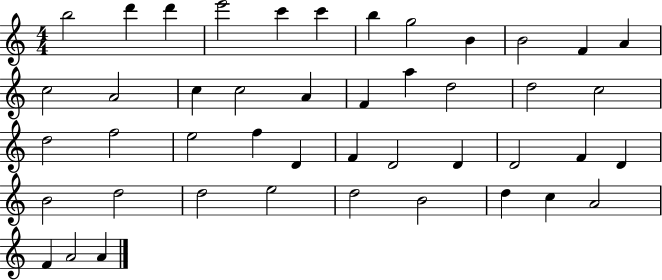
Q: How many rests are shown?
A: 0